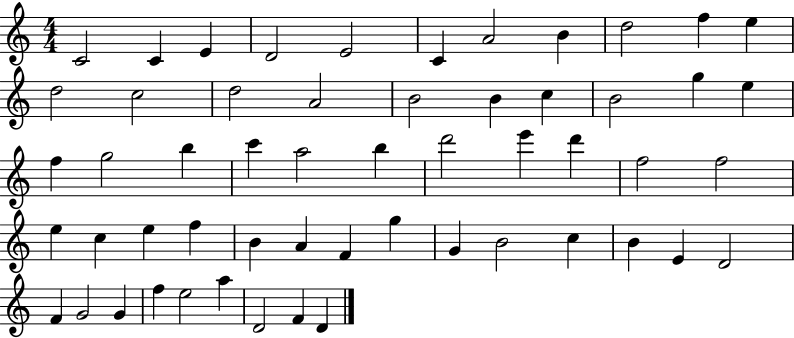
C4/h C4/q E4/q D4/h E4/h C4/q A4/h B4/q D5/h F5/q E5/q D5/h C5/h D5/h A4/h B4/h B4/q C5/q B4/h G5/q E5/q F5/q G5/h B5/q C6/q A5/h B5/q D6/h E6/q D6/q F5/h F5/h E5/q C5/q E5/q F5/q B4/q A4/q F4/q G5/q G4/q B4/h C5/q B4/q E4/q D4/h F4/q G4/h G4/q F5/q E5/h A5/q D4/h F4/q D4/q